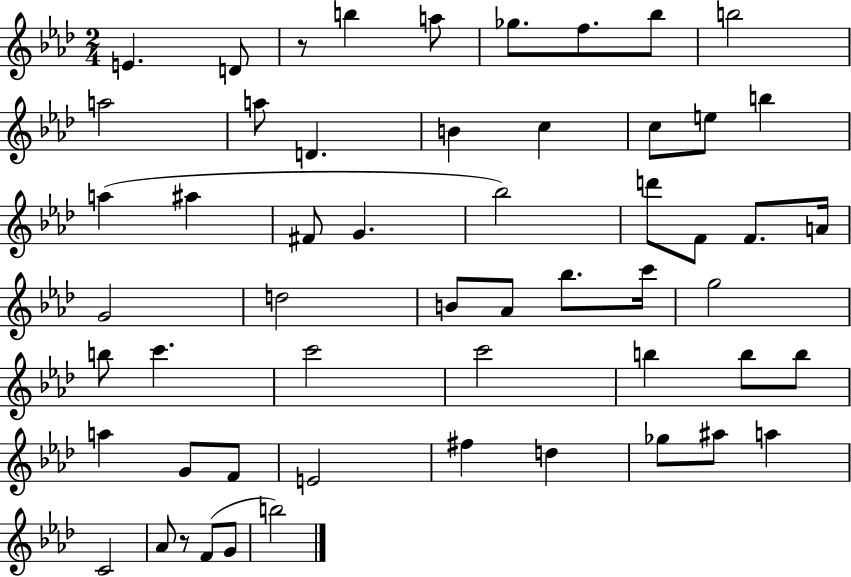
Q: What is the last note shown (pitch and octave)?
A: B5